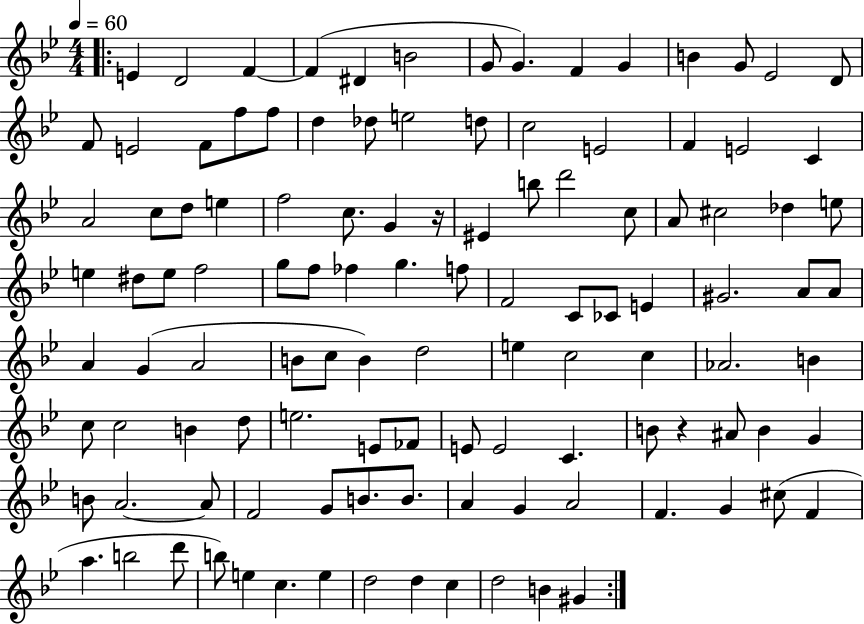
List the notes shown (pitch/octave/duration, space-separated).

E4/q D4/h F4/q F4/q D#4/q B4/h G4/e G4/q. F4/q G4/q B4/q G4/e Eb4/h D4/e F4/e E4/h F4/e F5/e F5/e D5/q Db5/e E5/h D5/e C5/h E4/h F4/q E4/h C4/q A4/h C5/e D5/e E5/q F5/h C5/e. G4/q R/s E#4/q B5/e D6/h C5/e A4/e C#5/h Db5/q E5/e E5/q D#5/e E5/e F5/h G5/e F5/e Fb5/q G5/q. F5/e F4/h C4/e Cb4/e E4/q G#4/h. A4/e A4/e A4/q G4/q A4/h B4/e C5/e B4/q D5/h E5/q C5/h C5/q Ab4/h. B4/q C5/e C5/h B4/q D5/e E5/h. E4/e Fb4/e E4/e E4/h C4/q. B4/e R/q A#4/e B4/q G4/q B4/e A4/h. A4/e F4/h G4/e B4/e. B4/e. A4/q G4/q A4/h F4/q. G4/q C#5/e F4/q A5/q. B5/h D6/e B5/e E5/q C5/q. E5/q D5/h D5/q C5/q D5/h B4/q G#4/q